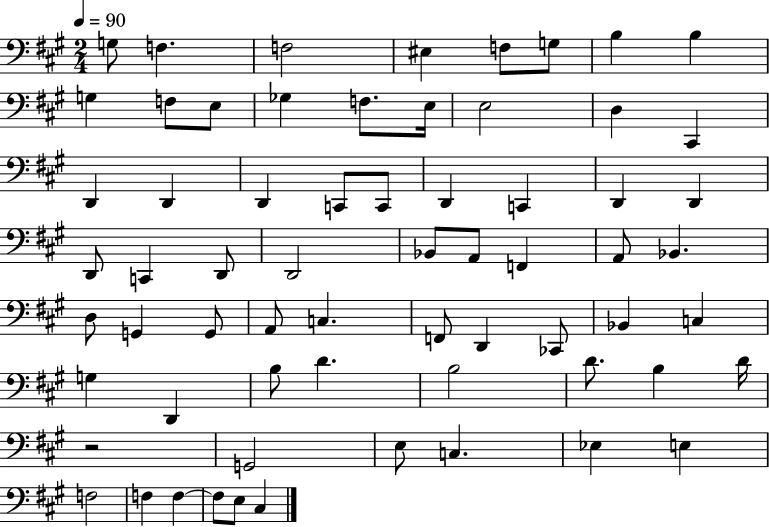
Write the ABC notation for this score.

X:1
T:
M:2/4
L:1/8
Q:1/4=90
K:A clef=bass
=G, =F,3 | =F,4 | ^E,2 =F, =G, | B,2 B,2 |
=G,2 =F, E, | _G,2 =F,3/2 E,/2 | E,4 | D,2 C,,2 |
D,,2 D,,2 | D,,2 =C,, =C,, | D,,2 =C,,2 | D,,2 D,,2 |
D,, =C,,2 D,, | D,,4 | _B,, A,, =F,,2 | A,, _B,,3 |
D, =G,,2 =G,, | A,, =C,3 | =F,, D,,2 _C,, | _B,,2 =C,2 |
=G,2 D,,2 | B, D3 | B,4 | D3/2 B,2 D/2 |
z4 | =G,,4 | E, =C,3 | _E,2 =E,2 |
=F,4 | =F,2 =F,2- | =F, E, C,2 |]